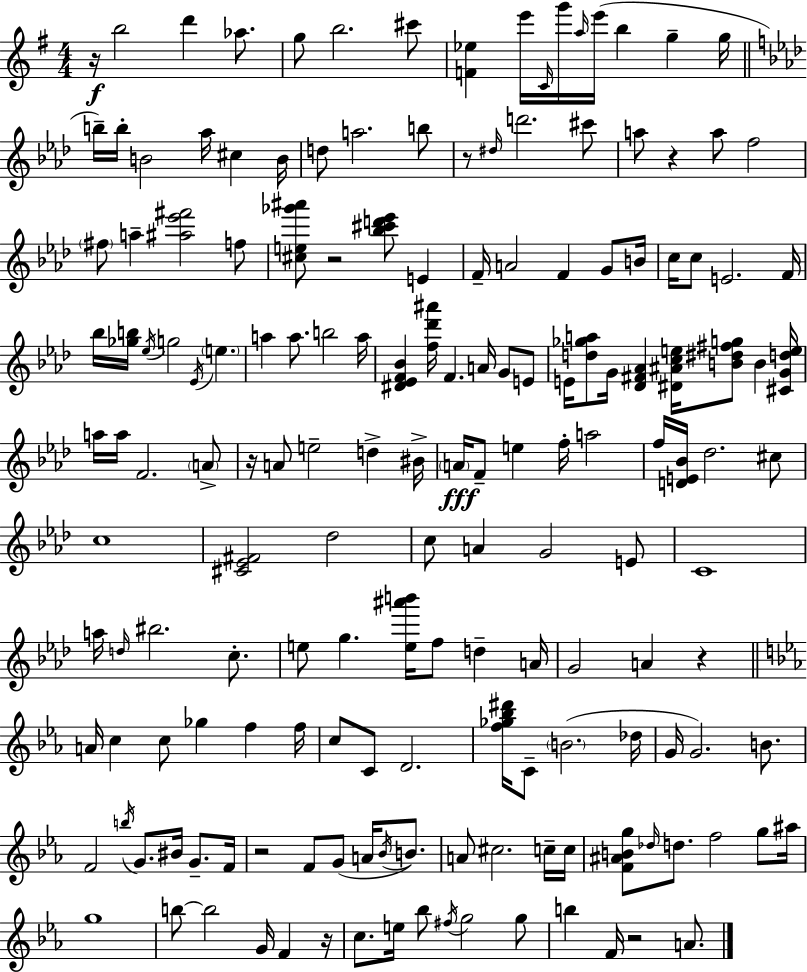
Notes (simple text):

R/s B5/h D6/q Ab5/e. G5/e B5/h. C#6/e [F4,Eb5]/q E6/s {C4/s} G6/s {A5/s} E6/s B5/q G5/q G5/s B5/s B5/s B4/h Ab5/s C#5/q B4/s D5/e A5/h. B5/e R/e {D#5/s} D6/h. C#6/e A5/e R/q A5/e F5/h F#5/e A5/q [A#5,Eb6,F#6]/h F5/e [C#5,E5,Gb6,A#6]/e R/h [Bb5,C#6,D6,Eb6]/e E4/q F4/s A4/h F4/q G4/e B4/s C5/s C5/e E4/h. F4/s Bb5/s [Gb5,B5]/s {Eb5/s} G5/h {Eb4/s} E5/q. A5/q A5/e. B5/h A5/s [D#4,Eb4,F4,Bb4]/q [F5,Db6,A#6]/s F4/q. A4/s G4/e E4/e E4/s [D5,Gb5,A5]/e G4/s [Db4,F#4,Ab4]/q [D#4,A#4,C5,E5]/s [B4,D#5,F#5,G5]/e B4/q [C#4,G4,D5,E5]/s A5/s A5/s F4/h. A4/e R/s A4/e E5/h D5/q B#4/s A4/s F4/e E5/q F5/s A5/h F5/s [D4,E4,Bb4]/s Db5/h. C#5/e C5/w [C#4,Eb4,F#4]/h Db5/h C5/e A4/q G4/h E4/e C4/w A5/s {D5/s} B#5/h. C5/e. E5/e G5/q. [E5,A#6,B6]/s F5/e D5/q A4/s G4/h A4/q R/q A4/s C5/q C5/e Gb5/q F5/q F5/s C5/e C4/e D4/h. [F5,Gb5,Bb5,D#6]/s C4/e B4/h. Db5/s G4/s G4/h. B4/e. F4/h {B5/s} G4/e. B#4/s G4/e. F4/s R/h F4/e G4/e A4/s {Bb4/s} B4/e. A4/e C#5/h. C5/s C5/s [F4,A#4,B4,G5]/e {Db5/s} D5/e. F5/h G5/e A#5/s G5/w B5/e B5/h G4/s F4/q R/s C5/e. E5/s Bb5/e {F#5/s} G5/h G5/e B5/q F4/s R/h A4/e.